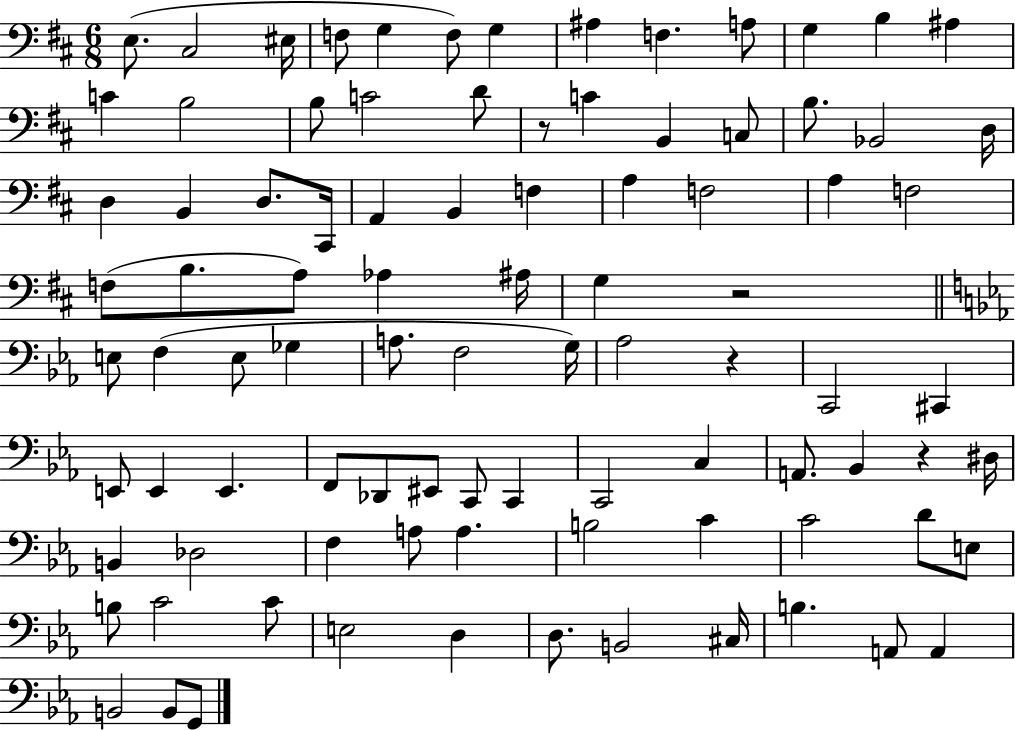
{
  \clef bass
  \numericTimeSignature
  \time 6/8
  \key d \major
  e8.( cis2 eis16 | f8 g4 f8) g4 | ais4 f4. a8 | g4 b4 ais4 | \break c'4 b2 | b8 c'2 d'8 | r8 c'4 b,4 c8 | b8. bes,2 d16 | \break d4 b,4 d8. cis,16 | a,4 b,4 f4 | a4 f2 | a4 f2 | \break f8( b8. a8) aes4 ais16 | g4 r2 | \bar "||" \break \key c \minor e8 f4( e8 ges4 | a8. f2 g16) | aes2 r4 | c,2 cis,4 | \break e,8 e,4 e,4. | f,8 des,8 eis,8 c,8 c,4 | c,2 c4 | a,8. bes,4 r4 dis16 | \break b,4 des2 | f4 a8 a4. | b2 c'4 | c'2 d'8 e8 | \break b8 c'2 c'8 | e2 d4 | d8. b,2 cis16 | b4. a,8 a,4 | \break b,2 b,8 g,8 | \bar "|."
}